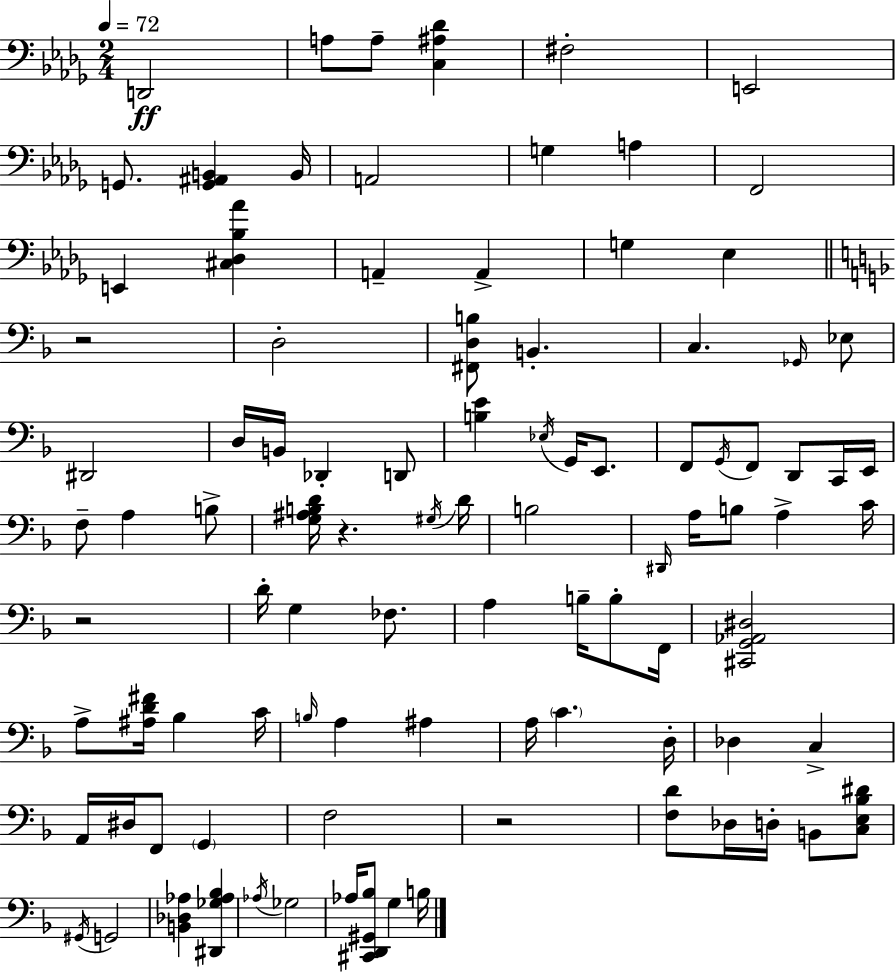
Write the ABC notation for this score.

X:1
T:
M:2/4
L:1/8
Q:1/4=72
K:Bbm clef=bass
!ff!=D,,4 | =A, !tenuto!=A, [C,^A,D]2 | .^F,4 | =E,,4 |
=G,,3/2 [=G,,^A,,=B,,]2 =B,,/2 | =A,,4 | =G,2 =A,2 | F,,4 |
=E,,2 [^C,D,B,A]2 | !tenuto!=A,,2 !accent!=A,,2 | =G,2 E,2 ||
K:Dm clef=bass
z4 | .D,4 | [^F,,D,=B,] .=B,,3 | C,3 {_G,,/2} _E, |
^D,,4 | D,/2 =B,,/2 ._D,,2 =D,, | [=B,E]2 {/_E,/2} G,,/2 =E,,3/2 | F,, {/G,,/2} F,, D,, C,,/2 E,,/2 |
!tenuto!F, A,2 !accent!=B, | [G,^A,=B,D]/2 z3 {/^G,/2} D/2 | =B,4 | {^D,,/2} A,/2 =B, !accent!A,2 C/2 |
z4 | .D/2 G,2 _F,3/2 | A,2 !tenuto!=B,/2 .=B, F,,/2 | [^C,,G,,_A,,^D,]4 |
!accent!A, [^A,D^F]/2 B,2 C/2 | {=B,/2} A,2 ^A,2 | A,/2 C3 .D,/2 | _D,2 !accent!C,2 |
A,,/2 ^D,/2 F,, G,,2 | F,4 | z4 | [F,D] _D,/2 .=D,/2 =B,, [C,E,_B,^D] |
{/^G,,/2} =G,,4 | [=B,,_D,_A,]2 [^D,,_G,_A,_B,]2 | {/_A,/2} _G,4 | _A,/2 [^C,,D,,^G,,B,] =G,2 =B,/2 |]